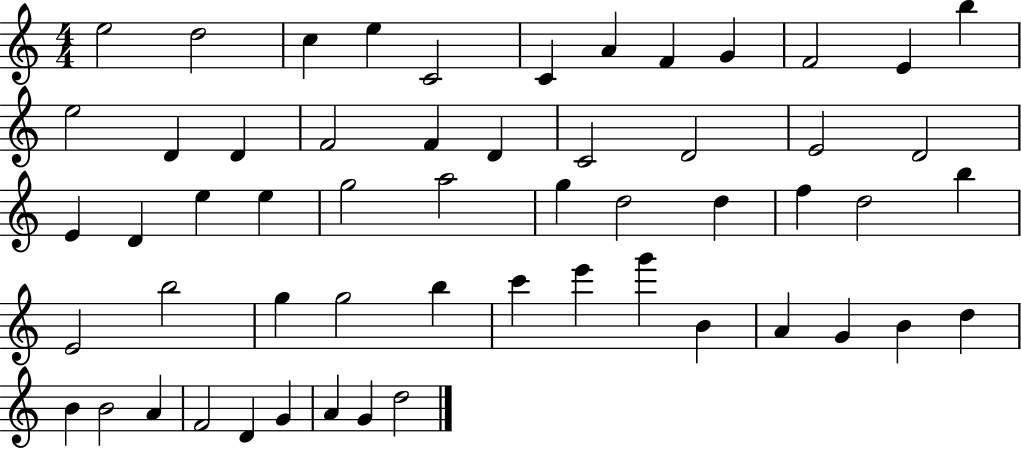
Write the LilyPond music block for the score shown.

{
  \clef treble
  \numericTimeSignature
  \time 4/4
  \key c \major
  e''2 d''2 | c''4 e''4 c'2 | c'4 a'4 f'4 g'4 | f'2 e'4 b''4 | \break e''2 d'4 d'4 | f'2 f'4 d'4 | c'2 d'2 | e'2 d'2 | \break e'4 d'4 e''4 e''4 | g''2 a''2 | g''4 d''2 d''4 | f''4 d''2 b''4 | \break e'2 b''2 | g''4 g''2 b''4 | c'''4 e'''4 g'''4 b'4 | a'4 g'4 b'4 d''4 | \break b'4 b'2 a'4 | f'2 d'4 g'4 | a'4 g'4 d''2 | \bar "|."
}